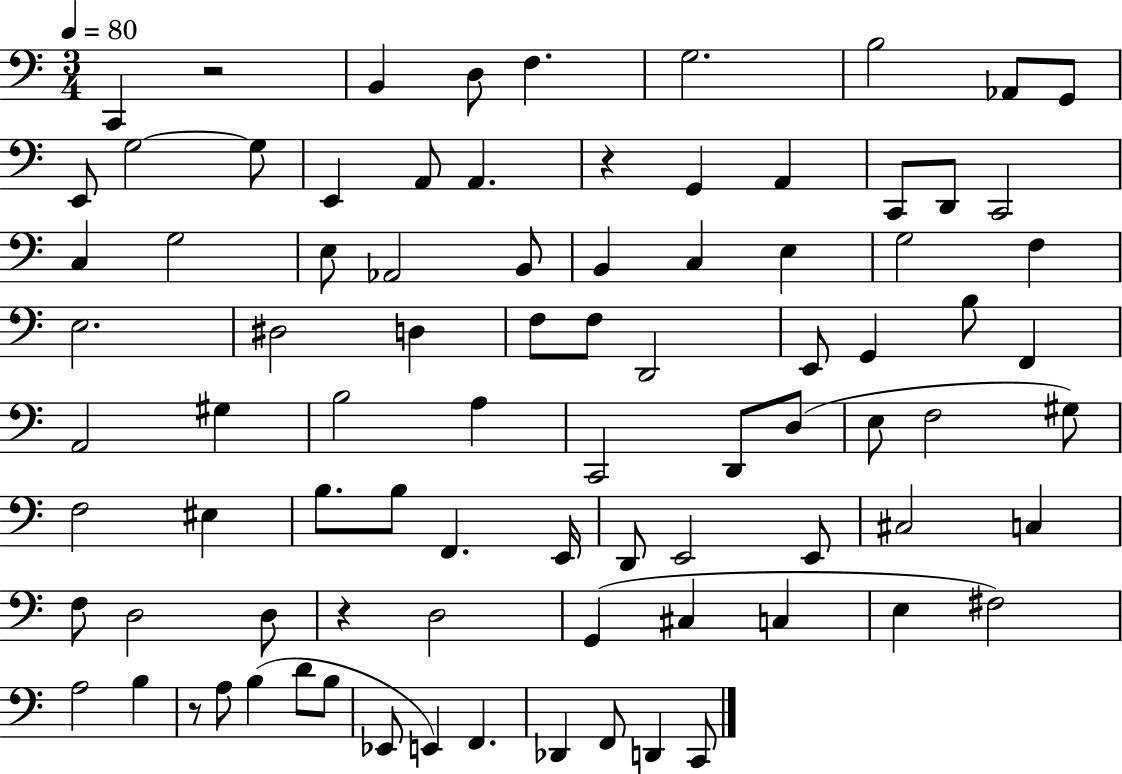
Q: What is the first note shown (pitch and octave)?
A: C2